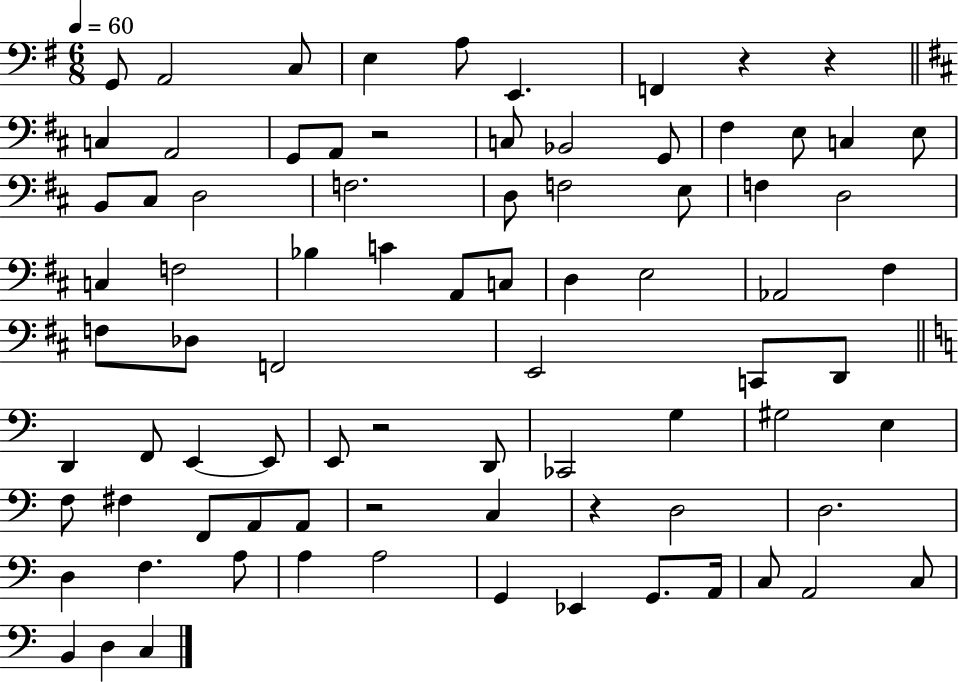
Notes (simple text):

G2/e A2/h C3/e E3/q A3/e E2/q. F2/q R/q R/q C3/q A2/h G2/e A2/e R/h C3/e Bb2/h G2/e F#3/q E3/e C3/q E3/e B2/e C#3/e D3/h F3/h. D3/e F3/h E3/e F3/q D3/h C3/q F3/h Bb3/q C4/q A2/e C3/e D3/q E3/h Ab2/h F#3/q F3/e Db3/e F2/h E2/h C2/e D2/e D2/q F2/e E2/q E2/e E2/e R/h D2/e Cb2/h G3/q G#3/h E3/q F3/e F#3/q F2/e A2/e A2/e R/h C3/q R/q D3/h D3/h. D3/q F3/q. A3/e A3/q A3/h G2/q Eb2/q G2/e. A2/s C3/e A2/h C3/e B2/q D3/q C3/q